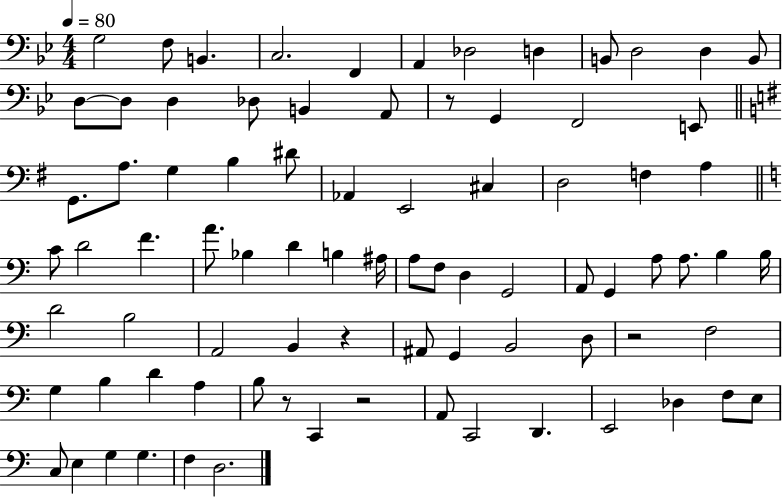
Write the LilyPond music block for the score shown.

{
  \clef bass
  \numericTimeSignature
  \time 4/4
  \key bes \major
  \tempo 4 = 80
  g2 f8 b,4. | c2. f,4 | a,4 des2 d4 | b,8 d2 d4 b,8 | \break d8~ d8 d4 des8 b,4 a,8 | r8 g,4 f,2 e,8 | \bar "||" \break \key g \major g,8. a8. g4 b4 dis'8 | aes,4 e,2 cis4 | d2 f4 a4 | \bar "||" \break \key a \minor c'8 d'2 f'4. | a'8. bes4 d'4 b4 ais16 | a8 f8 d4 g,2 | a,8 g,4 a8 a8. b4 b16 | \break d'2 b2 | a,2 b,4 r4 | ais,8 g,4 b,2 d8 | r2 f2 | \break g4 b4 d'4 a4 | b8 r8 c,4 r2 | a,8 c,2 d,4. | e,2 des4 f8 e8 | \break c8 e4 g4 g4. | f4 d2. | \bar "|."
}